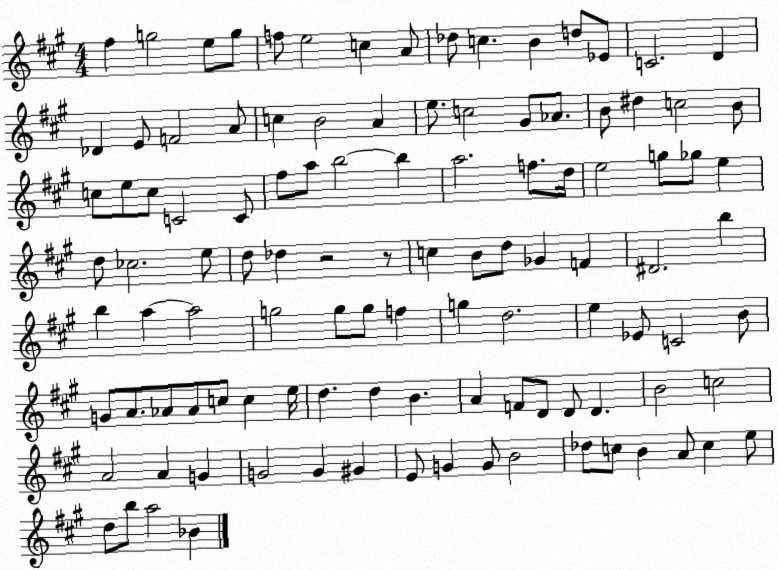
X:1
T:
M:4/4
L:1/8
K:A
f2 =g4 e =g | =f e4 =c2 A | _d =c3 B2 =d _E | =C6 D2 |
_D2 E =F4 A | =c2 B4 A2 | e3/2 =c4 G _A3/2 | B ^d2 =c4 B |
=c e =c =C4 =C | f a b4- b2 | a6 =f3/2 d/2 | e4 =g _g e2 |
d _c6 e | d _d2 z4 z | =c2 B d _G2 =F2 | ^D6 b2 |
b2 a2- a4 | =g4 =g =g =f2 | =g2 d6 | e2 _E =C4 B |
=G A3/2 _A _A =c =c2 e/2 | d3 d2 B3 | A2 =F D D D3 | B4 =c4 |
A4 A2 =G2 | =G4 =G2 ^G2 | E =G2 =G B4 | _d =c B2 A =c2 e |
d b a4 _B2 |]